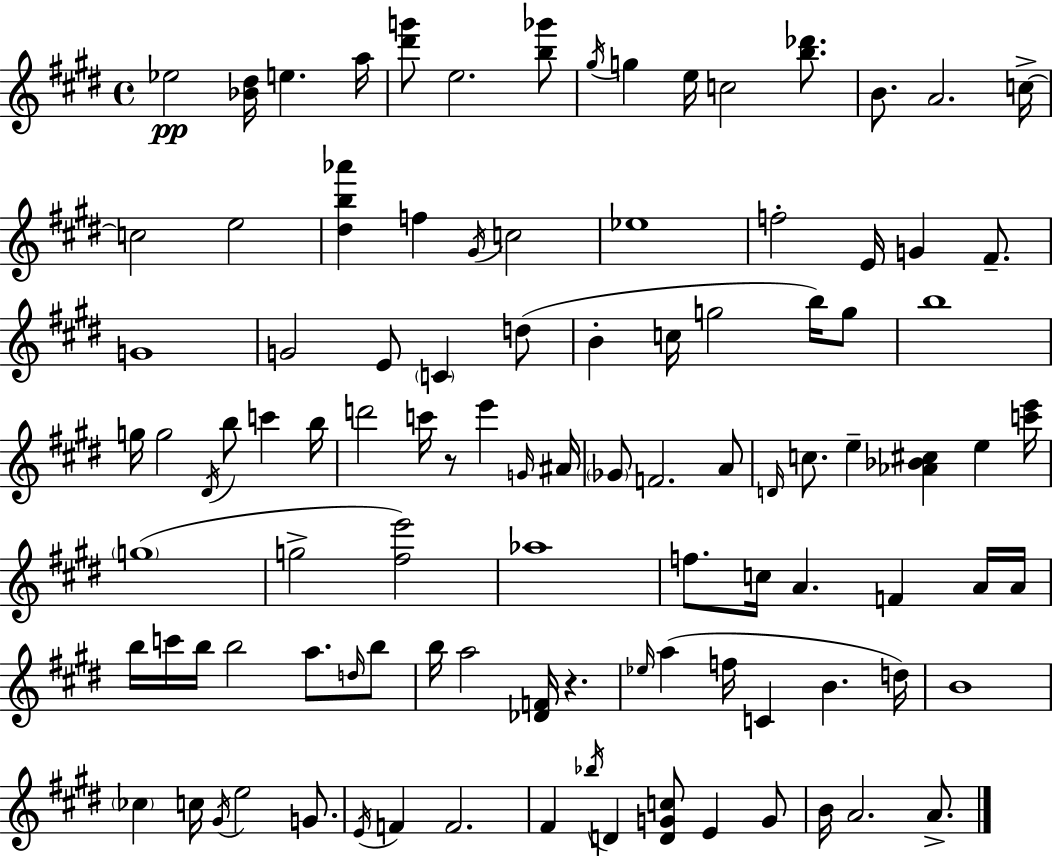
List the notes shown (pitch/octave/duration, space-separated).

Eb5/h [Bb4,D#5]/s E5/q. A5/s [D#6,G6]/e E5/h. [B5,Gb6]/e {G#5/s} G5/q E5/s C5/h [B5,Db6]/e. B4/e. A4/h. C5/s C5/h E5/h [D#5,B5,Ab6]/q F5/q {G#4/s} C5/h Eb5/w F5/h E4/s G4/q F#4/e. G4/w G4/h E4/e C4/q D5/e B4/q C5/s G5/h B5/s G5/e B5/w G5/s G5/h {D#4/s} B5/e C6/q B5/s D6/h C6/s R/e E6/q {G4/s} A#4/s Gb4/e F4/h. A4/e {D4/s} C5/e. E5/q [Ab4,Bb4,C#5]/q E5/q [C6,E6]/s G5/w G5/h [F#5,E6]/h Ab5/w F5/e. C5/s A4/q. F4/q A4/s A4/s B5/s C6/s B5/s B5/h A5/e. {D5/s} B5/e B5/s A5/h [Db4,F4]/s R/q. {Eb5/s} A5/q F5/s C4/q B4/q. D5/s B4/w Cb5/q C5/s {G#4/s} E5/h G4/e. {E4/s} F4/q F4/h. F#4/q {Bb5/s} D4/q [D4,G4,C5]/e E4/q G4/e B4/s A4/h. A4/e.